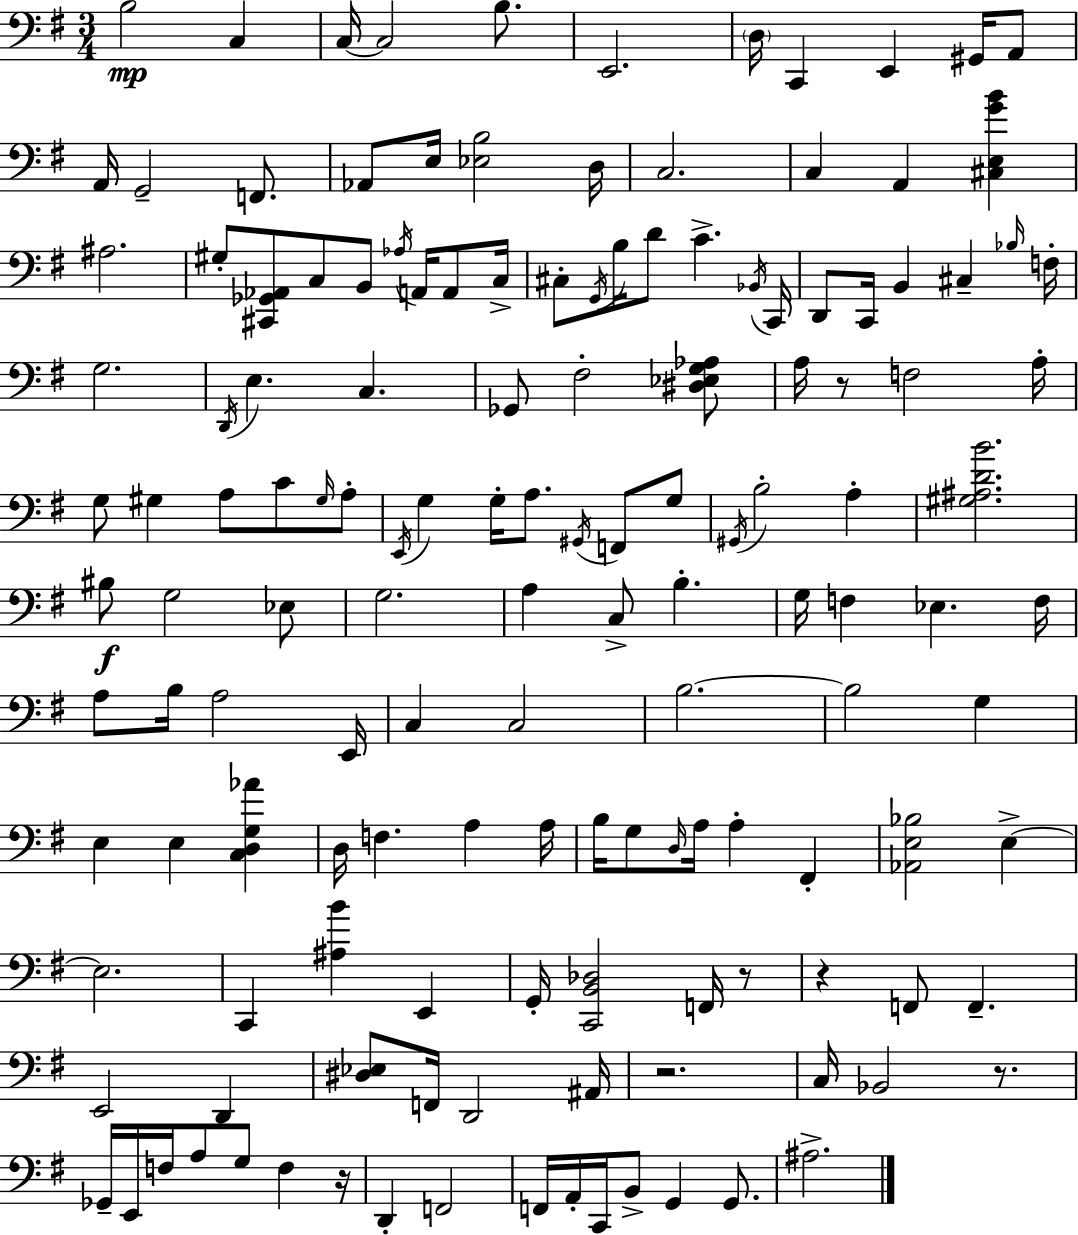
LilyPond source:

{
  \clef bass
  \numericTimeSignature
  \time 3/4
  \key g \major
  b2\mp c4 | c16~ c2 b8. | e,2. | \parenthesize d16 c,4 e,4 gis,16 a,8 | \break a,16 g,2-- f,8. | aes,8 e16 <ees b>2 d16 | c2. | c4 a,4 <cis e g' b'>4 | \break ais2. | gis8-. <cis, ges, aes,>8 c8 b,8 \acciaccatura { aes16 } a,16 a,8 c16-> | cis8-. \acciaccatura { g,16 } b16 d'8 c'4.-> \acciaccatura { bes,16 } c,16 | d,8 c,16 b,4 cis4-- \grace { bes16 } f16-. | \break g2. | \acciaccatura { d,16 } e4. c4. | ges,8 fis2-. <dis ees g aes>8 | a16 r8 f2 a16-. | \break g8 gis4 a8 c'8 \grace { gis16 } a8-. | \acciaccatura { e,16 } g4 g16-. a8. \acciaccatura { gis,16 } f,8 g8 | \acciaccatura { gis,16 } b2-. a4-. | <gis ais d' b'>2. | \break bis8\f g2 ees8 | g2. | a4 c8-> b4.-. | g16 f4 ees4. f16 | \break a8 b16 a2 e,16 | c4 c2 | b2.~ | b2 g4 | \break e4 e4 <c d g aes'>4 | d16 f4. a4 a16 | b16 g8 \grace { d16 } a16 a4-. fis,4-. | <aes, e bes>2 e4->~ | \break e2. | c,4 <ais b'>4 e,4 | g,16-. <c, b, des>2 f,16 r8 | r4 f,8 f,4.-- | \break e,2 d,4 | <dis ees>8 f,16 d,2 ais,16 | r2. | c16 bes,2 r8. | \break ges,16-- e,16 f16 a8 g8 f4 r16 | d,4-. f,2 | f,16 a,16-. c,16 b,8-> g,4 g,8. | ais2.-> | \break \bar "|."
}